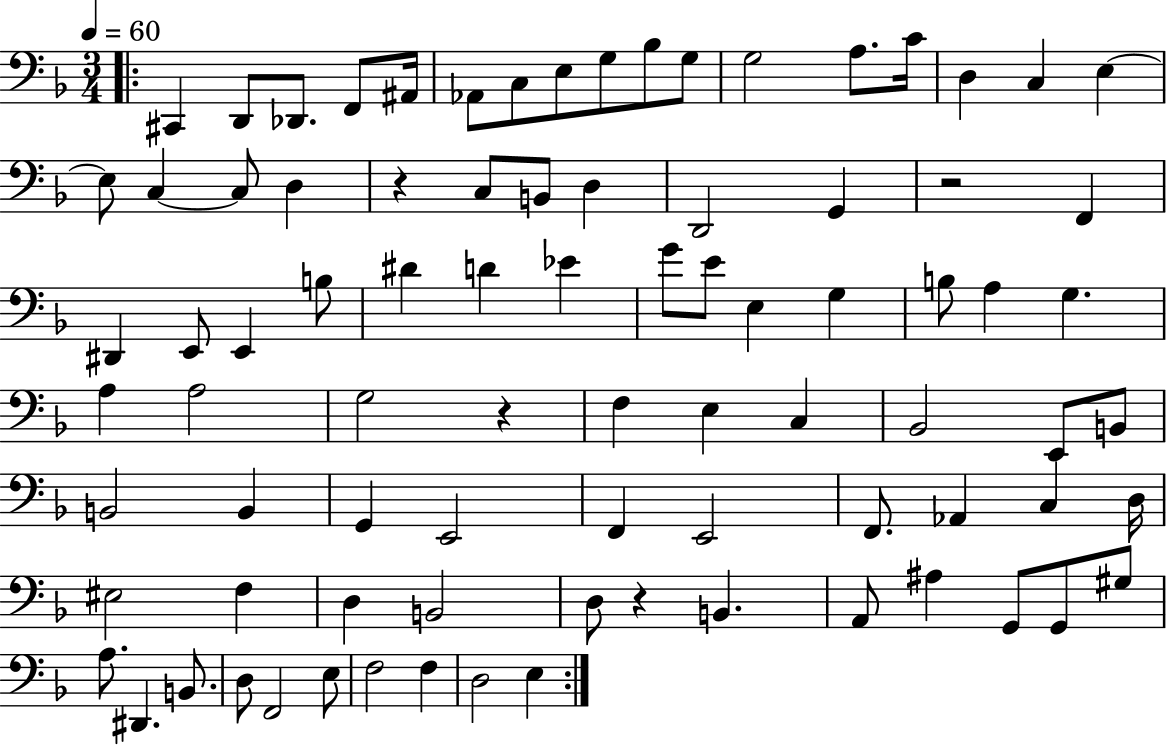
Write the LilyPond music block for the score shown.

{
  \clef bass
  \numericTimeSignature
  \time 3/4
  \key f \major
  \tempo 4 = 60
  \repeat volta 2 { \bar ".|:" cis,4 d,8 des,8. f,8 ais,16 | aes,8 c8 e8 g8 bes8 g8 | g2 a8. c'16 | d4 c4 e4~ | \break e8 c4~ c8 d4 | r4 c8 b,8 d4 | d,2 g,4 | r2 f,4 | \break dis,4 e,8 e,4 b8 | dis'4 d'4 ees'4 | g'8 e'8 e4 g4 | b8 a4 g4. | \break a4 a2 | g2 r4 | f4 e4 c4 | bes,2 e,8 b,8 | \break b,2 b,4 | g,4 e,2 | f,4 e,2 | f,8. aes,4 c4 d16 | \break eis2 f4 | d4 b,2 | d8 r4 b,4. | a,8 ais4 g,8 g,8 gis8 | \break a8. dis,4. b,8. | d8 f,2 e8 | f2 f4 | d2 e4 | \break }
}